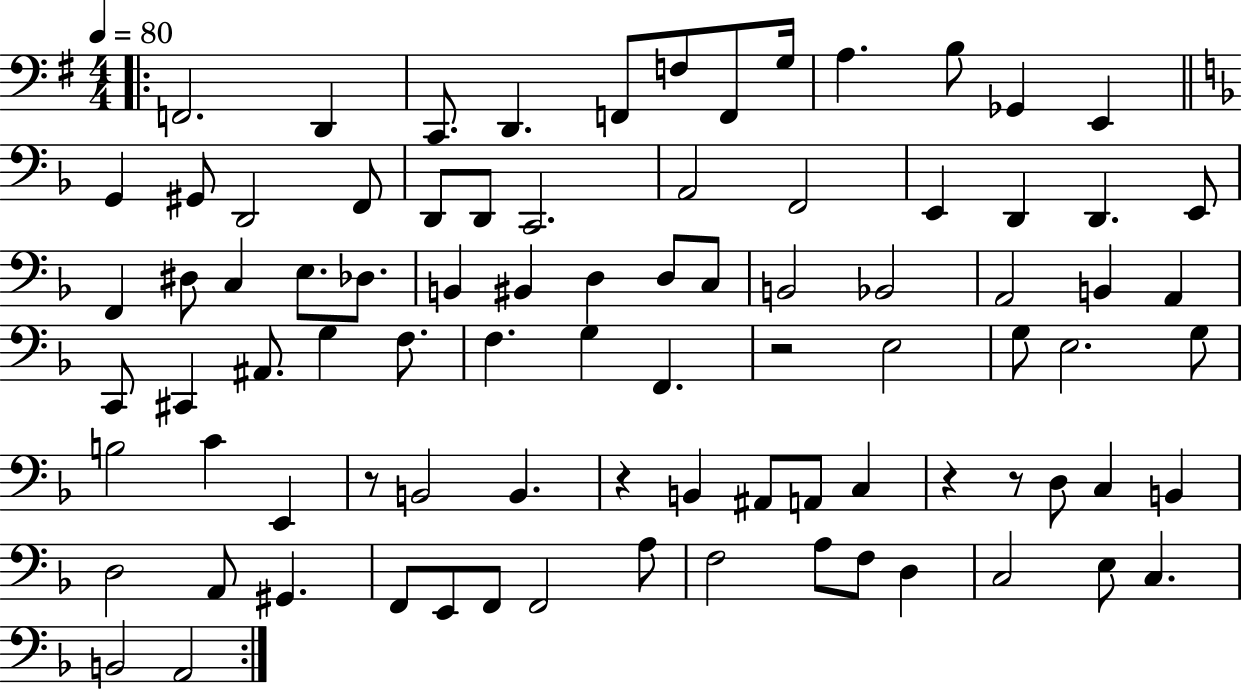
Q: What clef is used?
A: bass